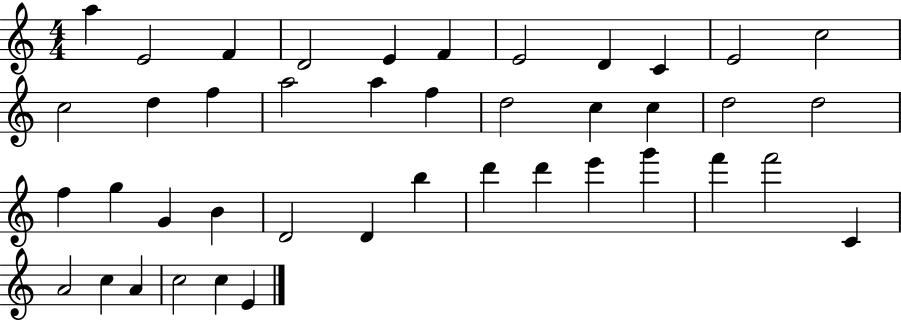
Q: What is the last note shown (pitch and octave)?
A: E4